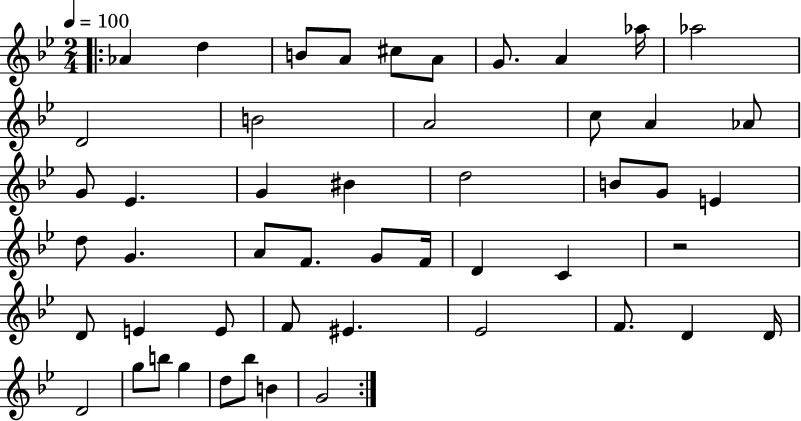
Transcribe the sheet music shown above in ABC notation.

X:1
T:
M:2/4
L:1/8
Q:1/4=100
K:Bb
|: _A2 d2 | =B A ^c A | G3/2 A2 _a/2 | _a4 |
D4 | =B4 | A4 | c A2 _A |
G E3 | G2 ^B2 | d4 | =B G =E2 |
d G3 | A F3/2 G F/2 | D2 C2 | z4 |
D =E2 =E | F ^E3 | E4 | F3/2 D2 D/2 |
D4 | g =b g2 | d b =B2 | G4 :|